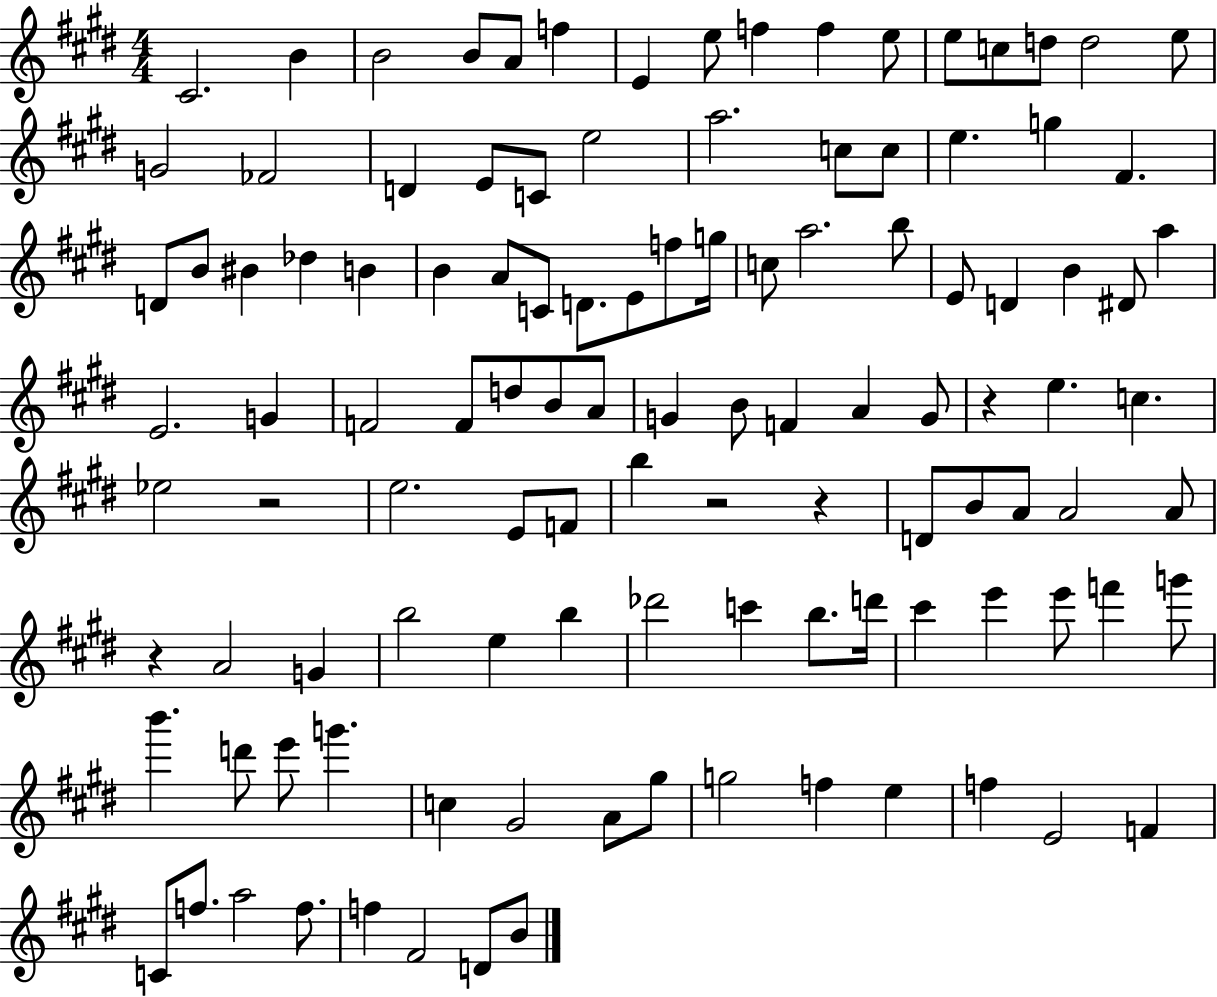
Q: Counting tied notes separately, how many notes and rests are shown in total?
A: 113